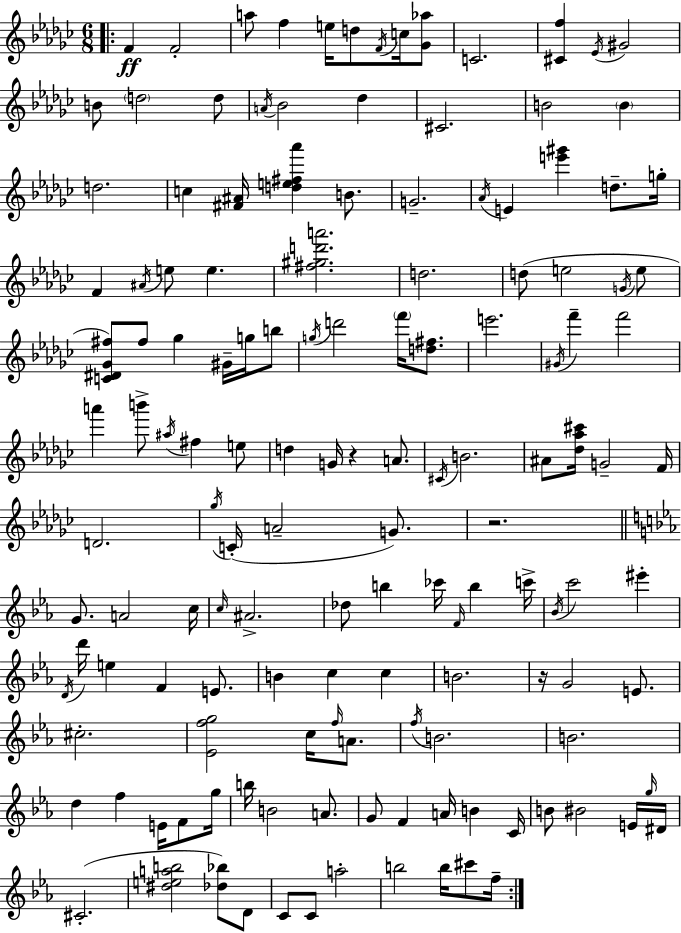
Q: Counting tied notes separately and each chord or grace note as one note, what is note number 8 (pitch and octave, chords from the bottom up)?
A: C5